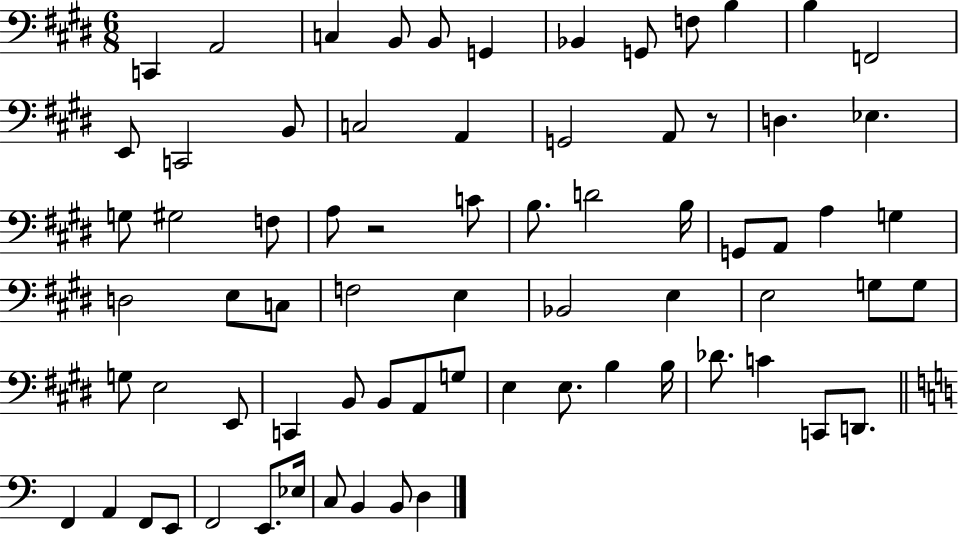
X:1
T:
M:6/8
L:1/8
K:E clef=bass
=C,,2 A,,4 | =C,2 B,, B,, =G,,2 | _B,,2 =G,, =F, =B,2 | B,2 =F,,4 |
E,, =C,,4 B,, | =C,4 A,,2 | =G,,4 A,, z | =D,3 _E,3 |
=G, ^G,4 =F, | A, z4 =C | B,3/2 =D4 B,/2 | =G,, A,, A,2 =G,2 |
=D,4 E, =C, | =F,4 E,2 | _B,,4 E,2 | E,4 =G, =G, |
=G, E,4 E,, | =C,,2 B,, B,, A,, =G, | E,2 E,3/2 B,2 B,/2 | _D3/2 =C2 =C,, =D,,3/2 ||
K:C clef=bass
F,,2 A,,2 F,, E,, | F,,4 E,,3/2 _E,/2 | C, B,,2 B,, D,2 |]